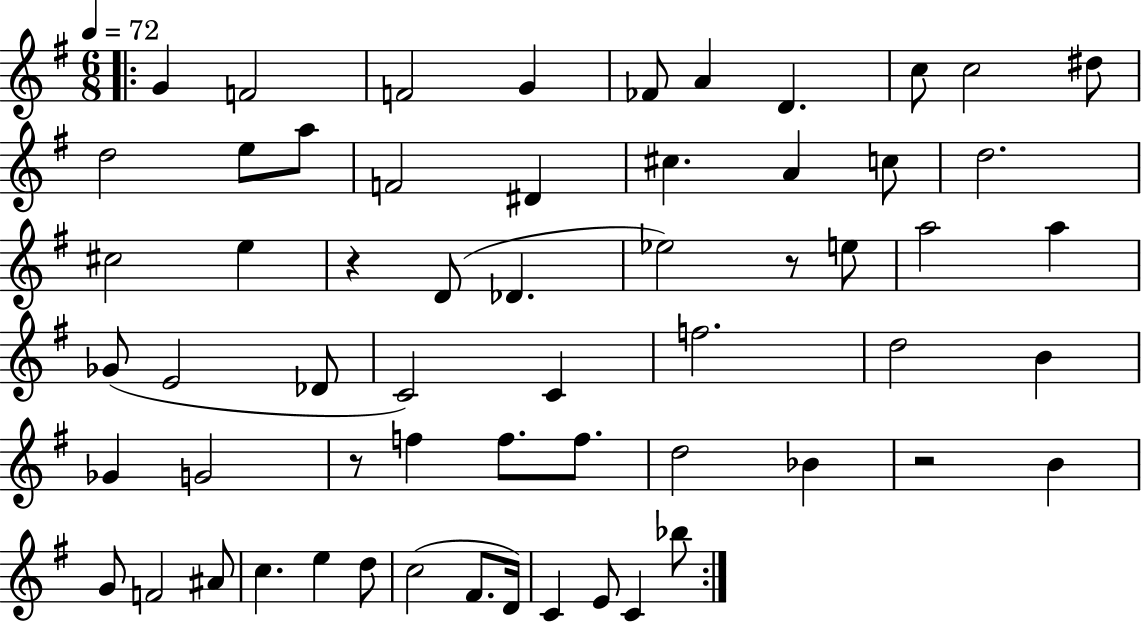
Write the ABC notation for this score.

X:1
T:
M:6/8
L:1/8
Q:1/4=72
K:G
|: G2 =F4 | =F4 G2 | _F A2 D3 | c c4 ^d |
d4 e a | =F4 ^D2 | ^c3 A2 =c | d6 |
^c4 e2 | z2 (D _D3 | _e4) z =e | a4 a2 |
(_G E4 _D | C4) C2 | =f6 | d4 B2 |
_G2 =G4 | z =f2 =f3/2 =f3/2 | d4 _B2 | z4 B2 |
G =F4 ^A | c3 e2 d | (c4 F3/2 D/2) | C2 E C2 _b :|